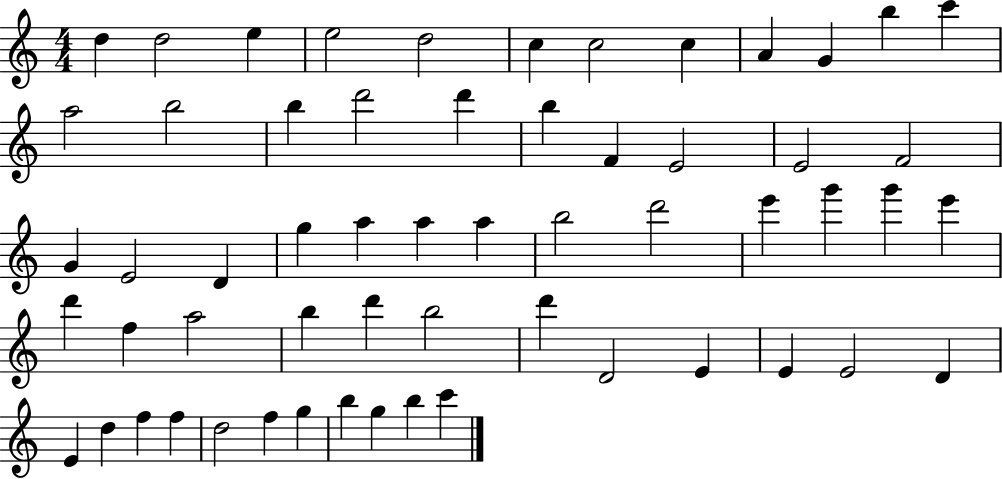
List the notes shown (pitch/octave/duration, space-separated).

D5/q D5/h E5/q E5/h D5/h C5/q C5/h C5/q A4/q G4/q B5/q C6/q A5/h B5/h B5/q D6/h D6/q B5/q F4/q E4/h E4/h F4/h G4/q E4/h D4/q G5/q A5/q A5/q A5/q B5/h D6/h E6/q G6/q G6/q E6/q D6/q F5/q A5/h B5/q D6/q B5/h D6/q D4/h E4/q E4/q E4/h D4/q E4/q D5/q F5/q F5/q D5/h F5/q G5/q B5/q G5/q B5/q C6/q